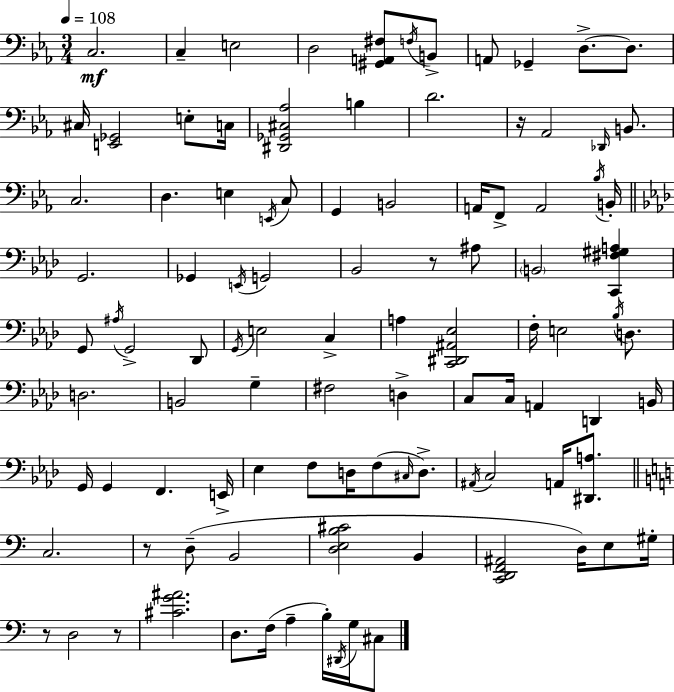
{
  \clef bass
  \numericTimeSignature
  \time 3/4
  \key ees \major
  \tempo 4 = 108
  c2.\mf | c4-- e2 | d2 <gis, a, fis>8 \acciaccatura { f16 } b,8-> | a,8 ges,4-- d8.->~ d8. | \break cis16 <e, ges,>2 e8-. c16 | <dis, ges, cis aes>2 b4 | d'2. | r16 aes,2 \grace { des,16 } b,8. | \break c2. | d4. e4 \acciaccatura { e,16 } c8 | g,4 b,2 | a,16 f,8-> a,2 \acciaccatura { bes16 } b,16-. | \break \bar "||" \break \key aes \major g,2. | ges,4 \acciaccatura { e,16 } g,2 | bes,2 r8 ais8 | \parenthesize b,2 <c, fis gis a>4 | \break g,8 \acciaccatura { ais16 } g,2-> des,8 | \acciaccatura { g,16 } e2 c4-> | a4 <c, dis, ais, ees>2 | f16-. e2 \acciaccatura { bes16 } d8. | \break d2. | b,2 g4-- | fis2 d4-> | c8 c16 a,4 d,4 b,16 | \break g,16 g,4 f,4. e,16-> | ees4 f8 d16 f8( \grace { cis16 } d8.->) | \acciaccatura { ais,16 } c2 a,16 <dis, a>8. | \bar "||" \break \key c \major c2. | r8 d8--( b,2 | <d e b cis'>2 b,4 | <c, d, f, ais,>2 d16) e8 gis16-. | \break r8 d2 r8 | <cis' g' ais'>2. | d8. f16( a4-- b16-.) \acciaccatura { dis,16 } g16 cis8 | \bar "|."
}